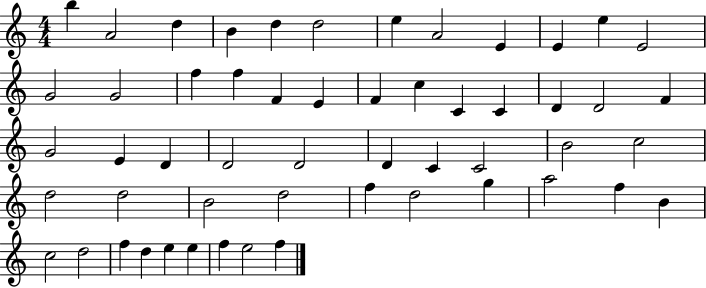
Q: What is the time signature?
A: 4/4